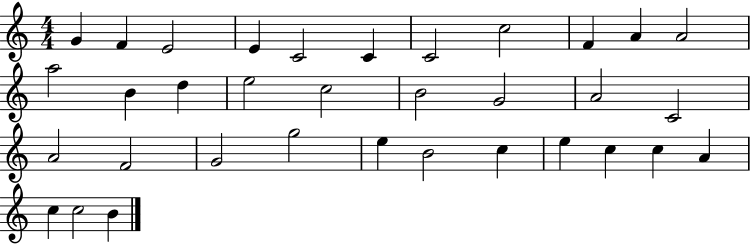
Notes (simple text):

G4/q F4/q E4/h E4/q C4/h C4/q C4/h C5/h F4/q A4/q A4/h A5/h B4/q D5/q E5/h C5/h B4/h G4/h A4/h C4/h A4/h F4/h G4/h G5/h E5/q B4/h C5/q E5/q C5/q C5/q A4/q C5/q C5/h B4/q